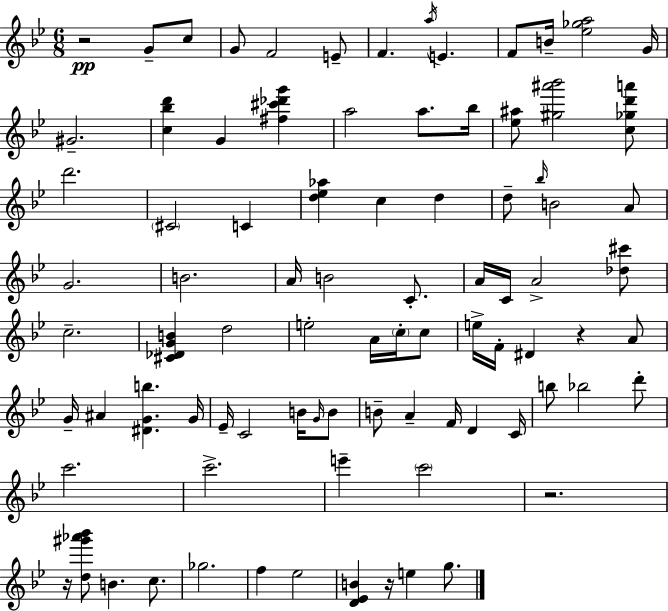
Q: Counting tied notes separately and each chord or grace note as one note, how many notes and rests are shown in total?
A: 87